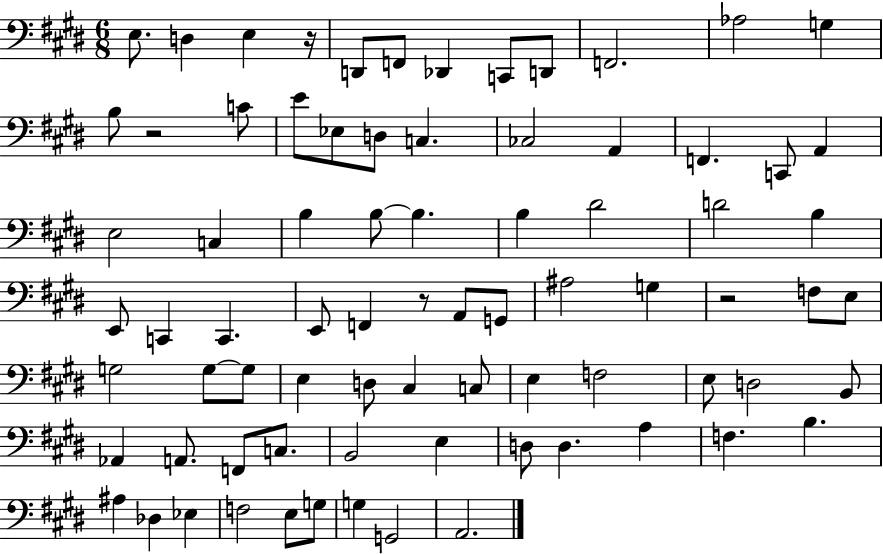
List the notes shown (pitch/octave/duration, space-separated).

E3/e. D3/q E3/q R/s D2/e F2/e Db2/q C2/e D2/e F2/h. Ab3/h G3/q B3/e R/h C4/e E4/e Eb3/e D3/e C3/q. Cb3/h A2/q F2/q. C2/e A2/q E3/h C3/q B3/q B3/e B3/q. B3/q D#4/h D4/h B3/q E2/e C2/q C2/q. E2/e F2/q R/e A2/e G2/e A#3/h G3/q R/h F3/e E3/e G3/h G3/e G3/e E3/q D3/e C#3/q C3/e E3/q F3/h E3/e D3/h B2/e Ab2/q A2/e. F2/e C3/e. B2/h E3/q D3/e D3/q. A3/q F3/q. B3/q. A#3/q Db3/q Eb3/q F3/h E3/e G3/e G3/q G2/h A2/h.